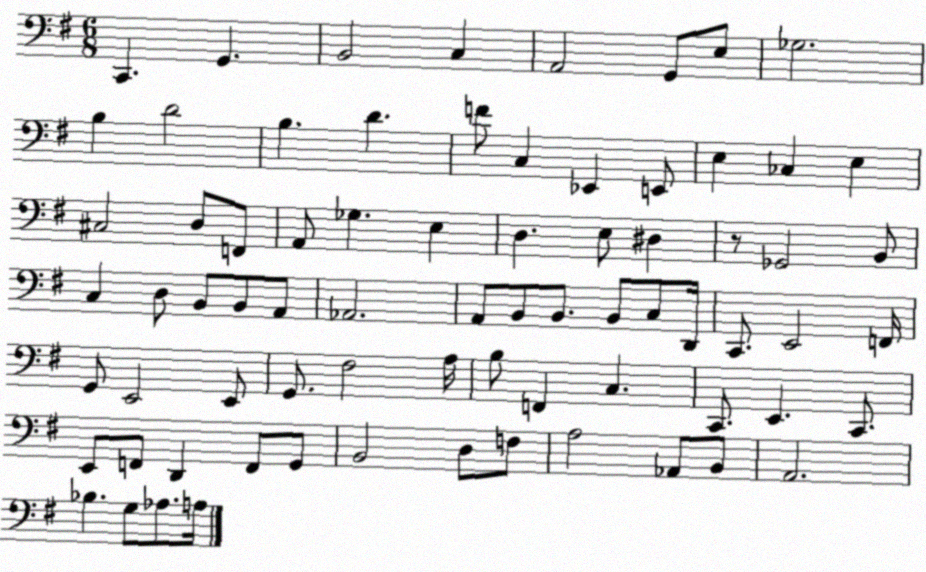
X:1
T:
M:6/8
L:1/8
K:G clef=bass
C,,3 G,,3 | B,,4 C,2 | A,,4 G,, E, | _G,6 |
B,2 D4 | B,3 D3 | =F C,2 _E,,2 =E,, | E,2 _C,2 E,2 |
^C,4 D, =F,, | A,, _G,3 E,2 | D,3 E, ^D,2 | z _G,,4 B,, |
C,2 D, B,, B,, A,, | _A,,6 | A,, B,, B,,3/2 B,, C, D,,/2 | C,,3/2 E,,4 =F,,/2 |
G,, E,,4 E,, | G,,3/2 F,4 A,/2 | B, =F,,2 C,3 | C,,3/2 E,,3 C,,3/2 |
E,, =F,, D,,2 =F,, G,, | B,,4 D, =F, | A,4 _A,, B,, | A,,6 |
_B,3 G, _A,3/2 =A,/2 |]